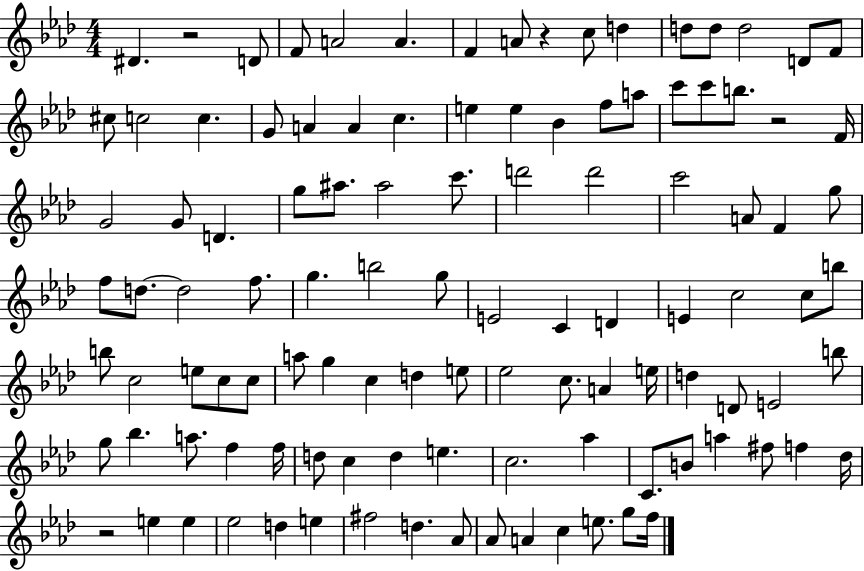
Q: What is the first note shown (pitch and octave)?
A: D#4